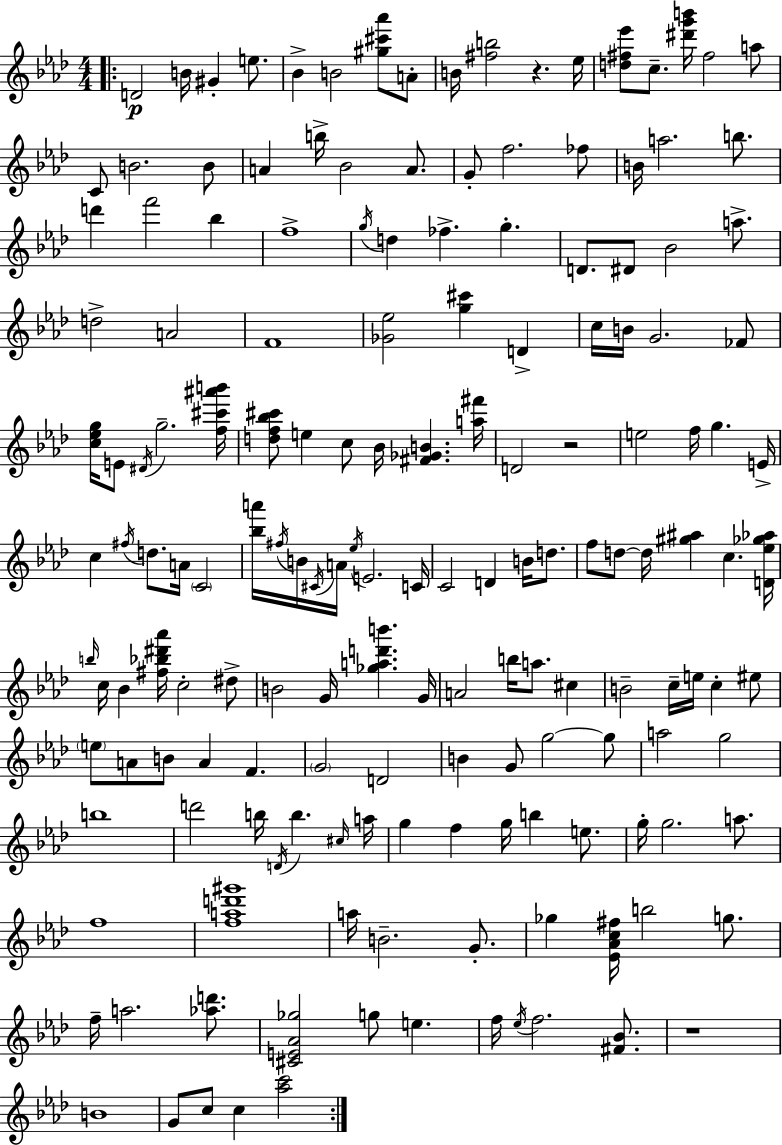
X:1
T:
M:4/4
L:1/8
K:Fm
|: !p!=D4 =B/2 .^G2 =e3/2 | !accent!B2 =B4 [^g^c'a'] .=A | =B/2 [^f=b]4 z3 e/2 | [=d^fe'] !tenuto!c3/2 [^d'g'=b']/2 ^f4 =a |
C =B6 =B | =A2 !accent!=b/2 _B4 =A3/2 | .G f6 _f | =B/2 =a6 =b3/2 |
=d'2 f'4 b2 | !accent!f8 | {/g/2} =d2 !accent!_f3 .g3 | =D3/2 ^D B4 !accent!=a3/2 |
!accent!=d4 =A4 | F8 | [_Ge]4 [=g^c']2 !accent!=D2 | c/2 =B/2 G6 _F |
[ceg]/2 =E {/^D/2} !tenuto!g6 [f^c'^a'=b']/2 | [=dfb^c'] =e2 =c B/2 [^F_G=B]3 [=a^f']/2 | =D4 z4 | =e4 f/2 g3 !accent!=E/2 |
c2 {/^f/2} =d3/2 =A/2 C4 | [b=a']/2 {/^f/2} =B/2 {/^C/2} =A/2 {/e/2} =E6 =C/2 | C4 =D2 =B/2 =d3/2 | f =d- =d/2 [^g^a]2 c3 [=De_g_a]/2 |
{=b/2} c/2 _B2 [^f_b^d'a']/2 .c4 !accent!^d | =B4 G/2 [_g=a=d'=b']3 =G/2 | =A4 =b/2 =a3/2 ^c2 | !tenuto!=B4 !tenuto!c/2 =e/2 .c2 ^e |
=e =A =B =A2 F3 | G4 =D4 | =B2 G g4- g | =a4 g4 |
=b8 | =d'4 =b/2 {/=D/2} =b3 {^c/2} =a/2 | g2 f2 g/2 =b2 =e3/2 | .g/2 g6 =a3/2 |
f8 | [f=a=d'^g']8 | =a/2 !tenuto!=B6 .G3/2 | _g2 [EAc^f]/2 =b4 =g3/2 |
!tenuto!f/2 =a6 [_a=d']3/2 | [^C=EA_g]4 =g =e3 | f/2 {/e/2} f6 [^FB]3/2 | z8 |
=B8 | G c c2 [ac']4 :|